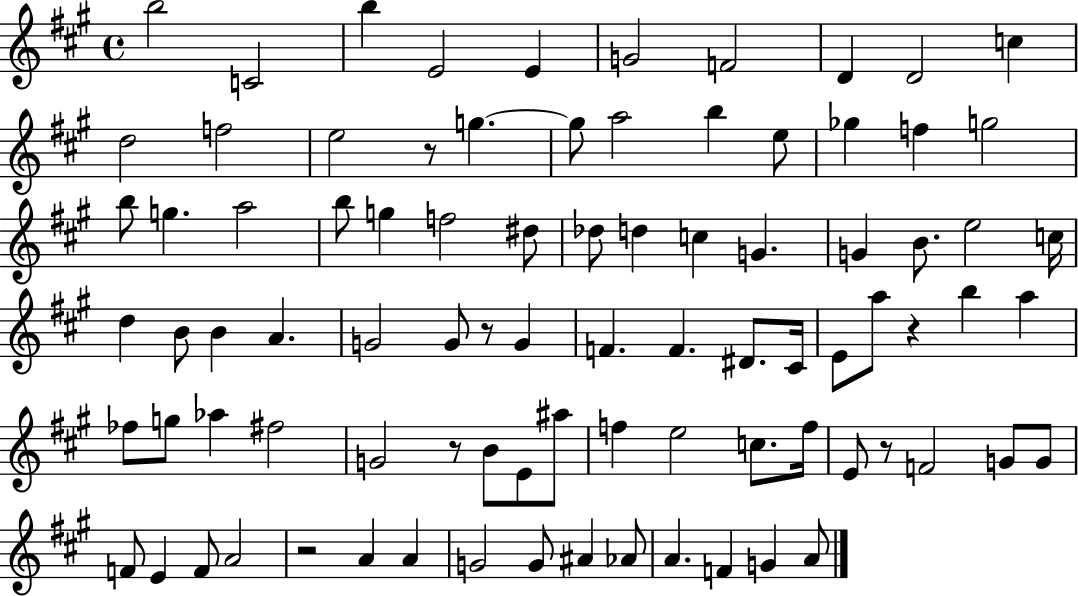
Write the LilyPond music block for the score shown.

{
  \clef treble
  \time 4/4
  \defaultTimeSignature
  \key a \major
  b''2 c'2 | b''4 e'2 e'4 | g'2 f'2 | d'4 d'2 c''4 | \break d''2 f''2 | e''2 r8 g''4.~ | g''8 a''2 b''4 e''8 | ges''4 f''4 g''2 | \break b''8 g''4. a''2 | b''8 g''4 f''2 dis''8 | des''8 d''4 c''4 g'4. | g'4 b'8. e''2 c''16 | \break d''4 b'8 b'4 a'4. | g'2 g'8 r8 g'4 | f'4. f'4. dis'8. cis'16 | e'8 a''8 r4 b''4 a''4 | \break fes''8 g''8 aes''4 fis''2 | g'2 r8 b'8 e'8 ais''8 | f''4 e''2 c''8. f''16 | e'8 r8 f'2 g'8 g'8 | \break f'8 e'4 f'8 a'2 | r2 a'4 a'4 | g'2 g'8 ais'4 aes'8 | a'4. f'4 g'4 a'8 | \break \bar "|."
}